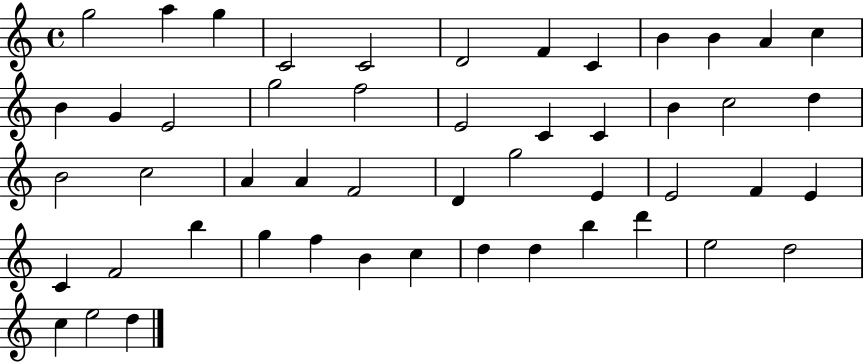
G5/h A5/q G5/q C4/h C4/h D4/h F4/q C4/q B4/q B4/q A4/q C5/q B4/q G4/q E4/h G5/h F5/h E4/h C4/q C4/q B4/q C5/h D5/q B4/h C5/h A4/q A4/q F4/h D4/q G5/h E4/q E4/h F4/q E4/q C4/q F4/h B5/q G5/q F5/q B4/q C5/q D5/q D5/q B5/q D6/q E5/h D5/h C5/q E5/h D5/q